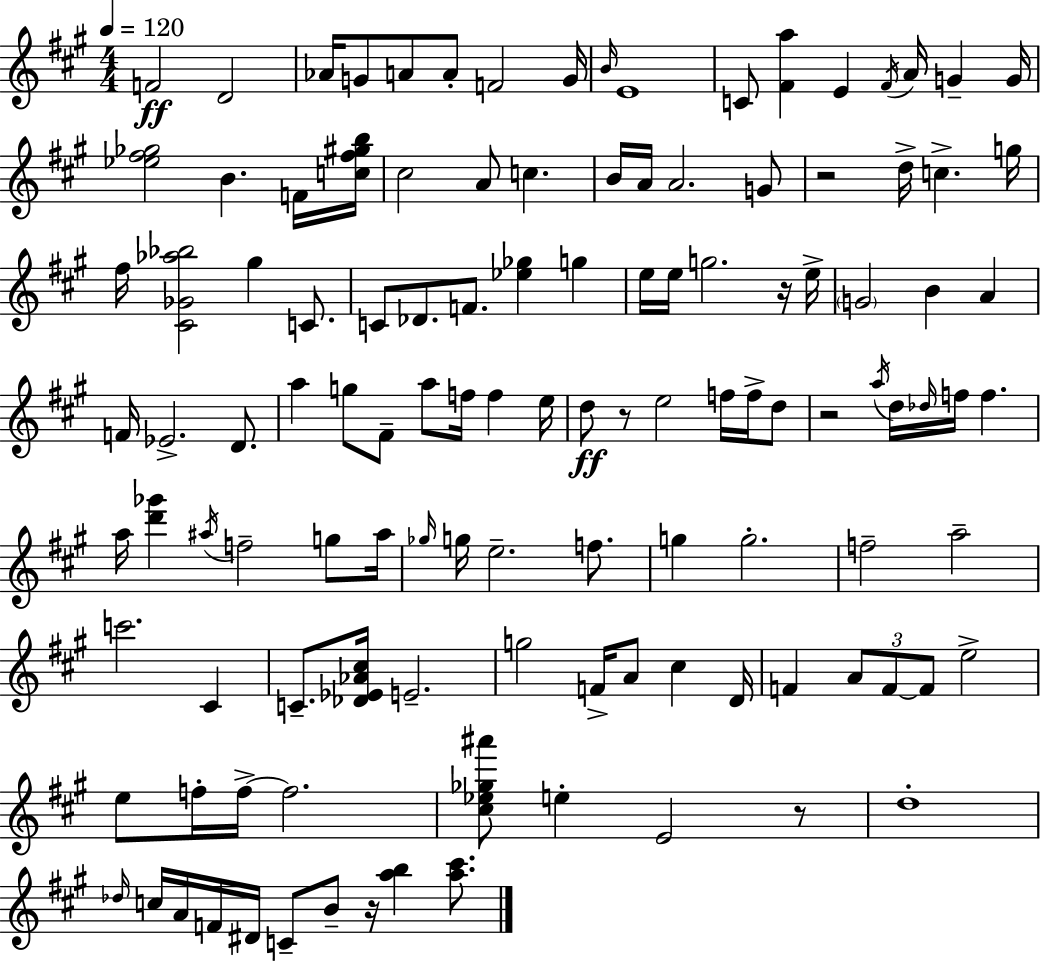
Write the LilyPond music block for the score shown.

{
  \clef treble
  \numericTimeSignature
  \time 4/4
  \key a \major
  \tempo 4 = 120
  f'2\ff d'2 | aes'16 g'8 a'8 a'8-. f'2 g'16 | \grace { b'16 } e'1 | c'8 <fis' a''>4 e'4 \acciaccatura { fis'16 } a'16 g'4-- g'16 | \break <ees'' fis'' ges''>2 b'4. f'16 <c'' fis'' gis'' b''>16 | cis''2 a'8 c''4. | b'16 a'16 a'2. g'8 | r2 d''16-> c''4.-> g''16 | \break fis''16 <cis' ges' aes'' bes''>2 gis''4 c'8. | c'8 des'8. f'8. <ees'' ges''>4 g''4 | e''16 e''16 g''2. r16 e''16-> | \parenthesize g'2 b'4 a'4 | \break f'16 ees'2.-> d'8. | a''4 g''8 fis'8-- a''8 f''16 f''4 e''16 | d''8\ff r8 e''2 f''16 f''16-> d''8 | r2 \acciaccatura { a''16 } d''16 \grace { des''16 } f''16 f''4. | \break a''16 <d''' ges'''>4 \acciaccatura { ais''16 } f''2-- g''8 ais''16 | \grace { ges''16 } g''16 e''2.-- f''8. | g''4 g''2.-. | f''2-- a''2-- | \break c'''2. cis'4 | c'8.-- <des' ees' aes' cis''>16 e'2.-- | g''2 f'16-> a'8 cis''4 d'16 | f'4 \tuplet 3/2 { a'8 f'8~ f'8 } e''2-> | \break e''8 f''16-. f''16->~ f''2. | <cis'' ees'' ges'' ais'''>8 e''4-. e'2 r8 | d''1-. | \grace { des''16 } c''16 a'16 f'16 dis'16 c'8-- b'8-- r16 <a'' b''>4 <a'' cis'''>8. | \break \bar "|."
}